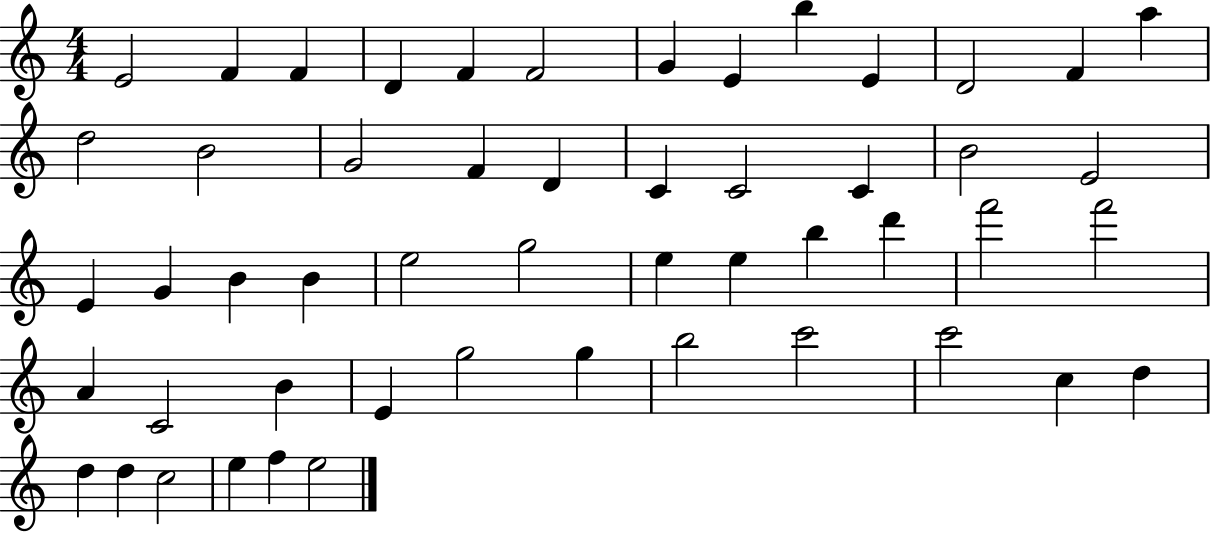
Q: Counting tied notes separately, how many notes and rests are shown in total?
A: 52